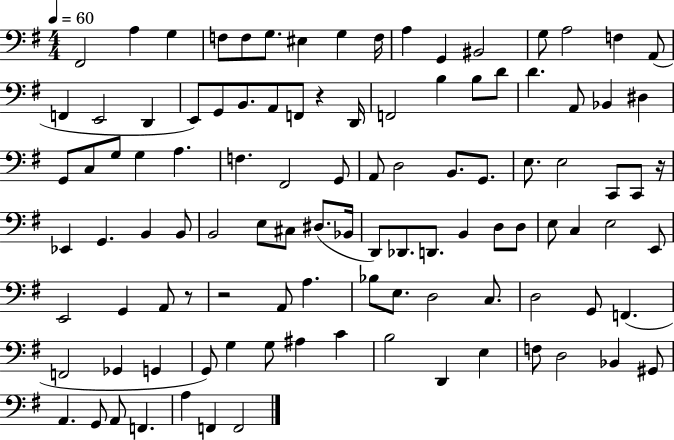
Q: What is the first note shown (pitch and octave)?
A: F#2